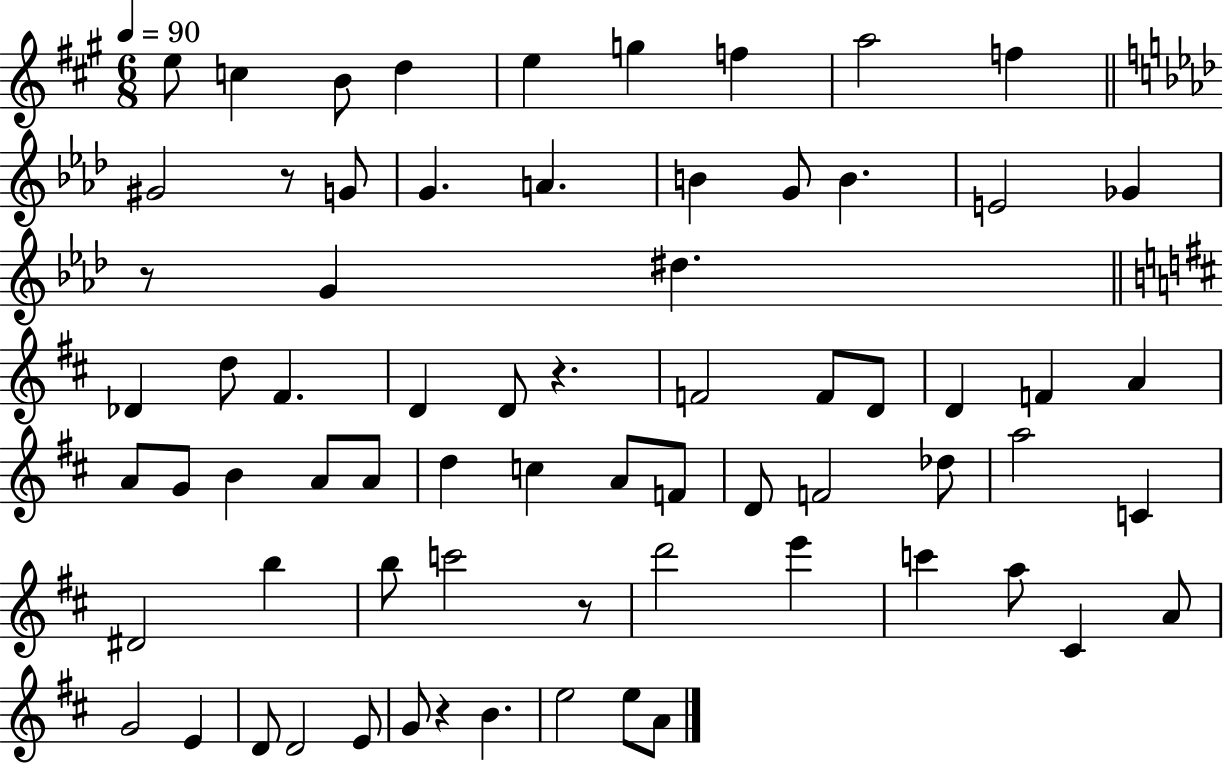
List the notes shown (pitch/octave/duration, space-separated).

E5/e C5/q B4/e D5/q E5/q G5/q F5/q A5/h F5/q G#4/h R/e G4/e G4/q. A4/q. B4/q G4/e B4/q. E4/h Gb4/q R/e G4/q D#5/q. Db4/q D5/e F#4/q. D4/q D4/e R/q. F4/h F4/e D4/e D4/q F4/q A4/q A4/e G4/e B4/q A4/e A4/e D5/q C5/q A4/e F4/e D4/e F4/h Db5/e A5/h C4/q D#4/h B5/q B5/e C6/h R/e D6/h E6/q C6/q A5/e C#4/q A4/e G4/h E4/q D4/e D4/h E4/e G4/e R/q B4/q. E5/h E5/e A4/e